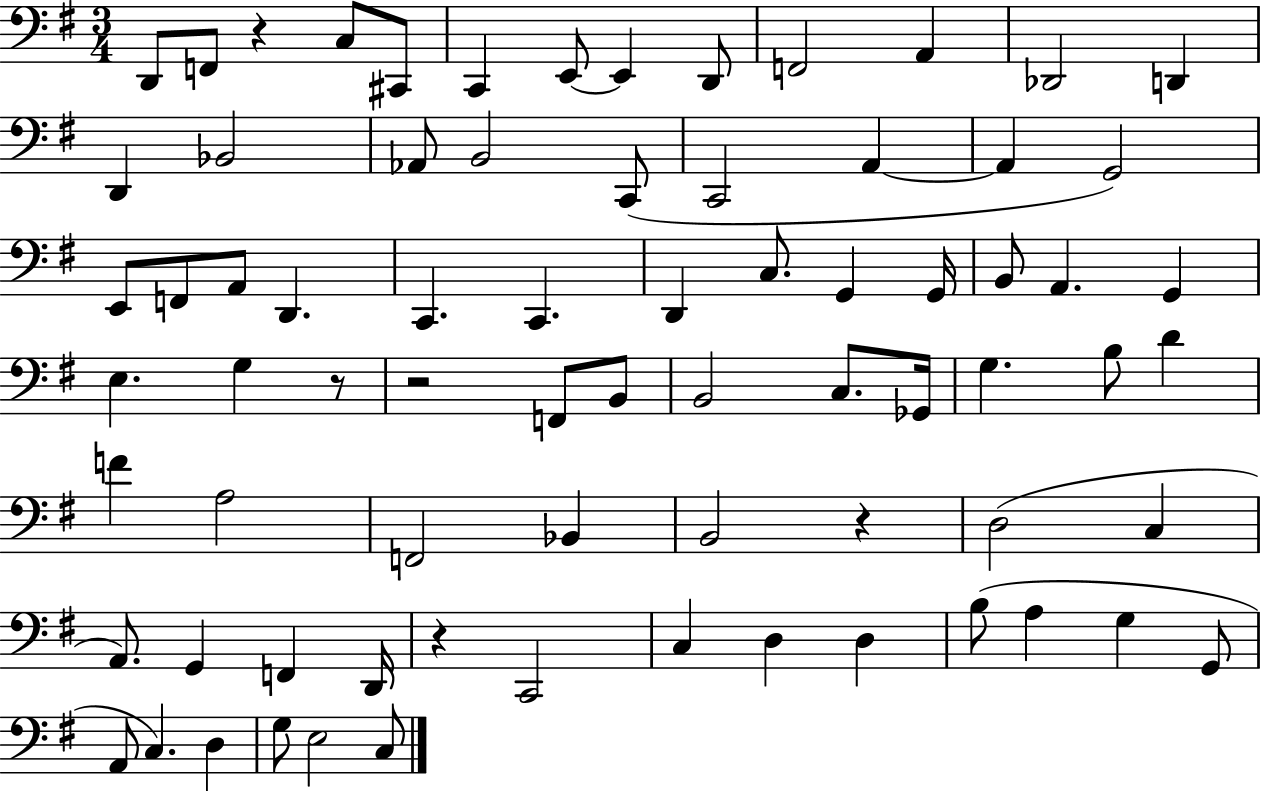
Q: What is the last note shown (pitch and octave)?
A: C3